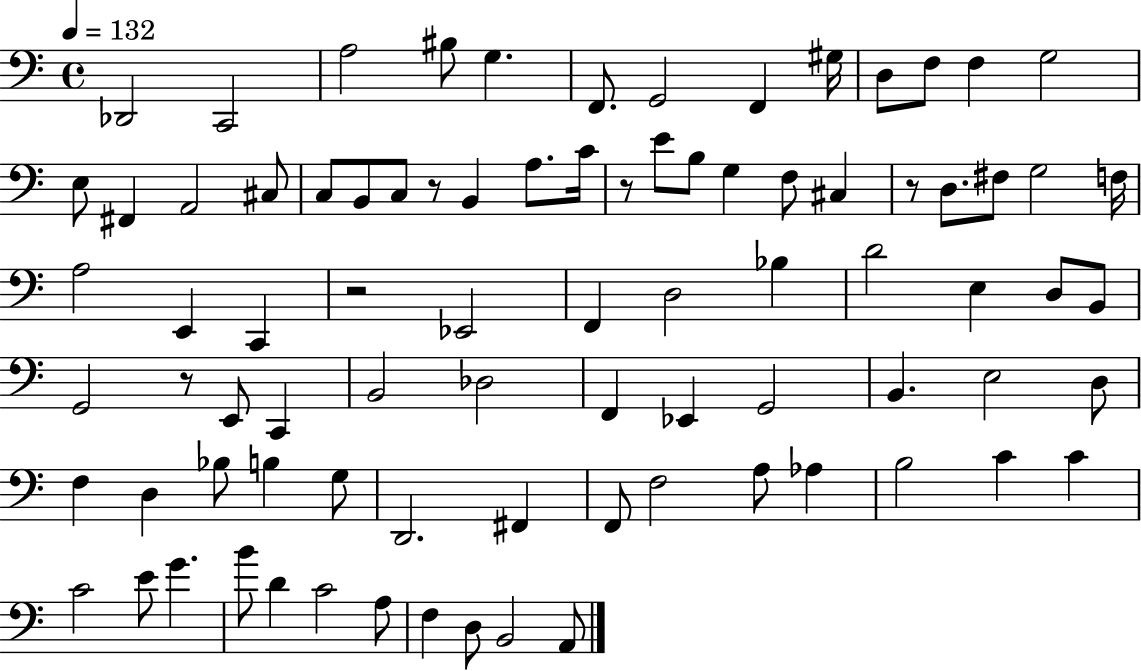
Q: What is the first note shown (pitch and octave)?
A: Db2